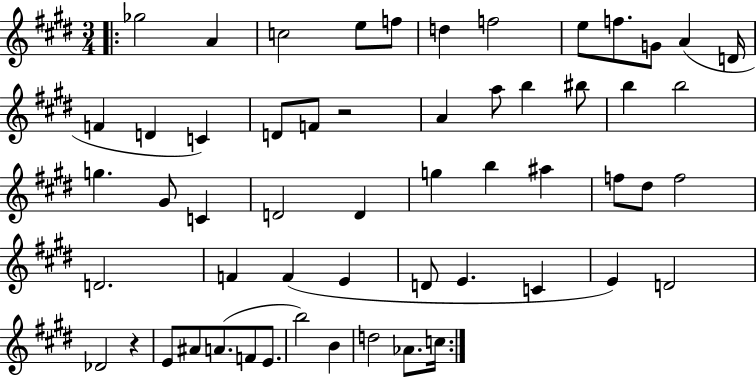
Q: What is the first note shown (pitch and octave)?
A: Gb5